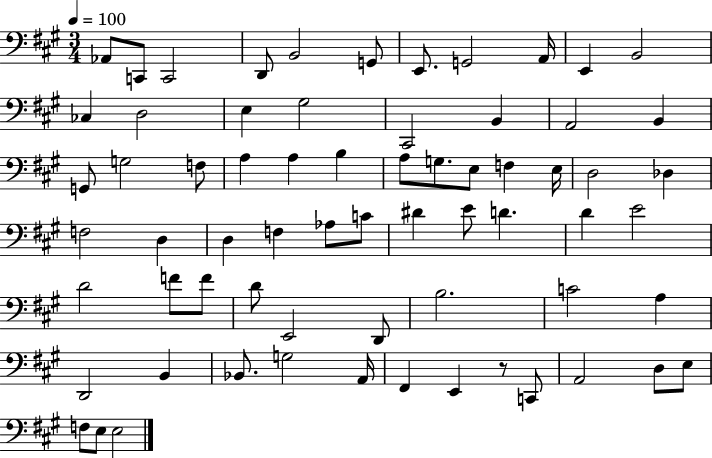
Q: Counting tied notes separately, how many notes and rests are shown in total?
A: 67